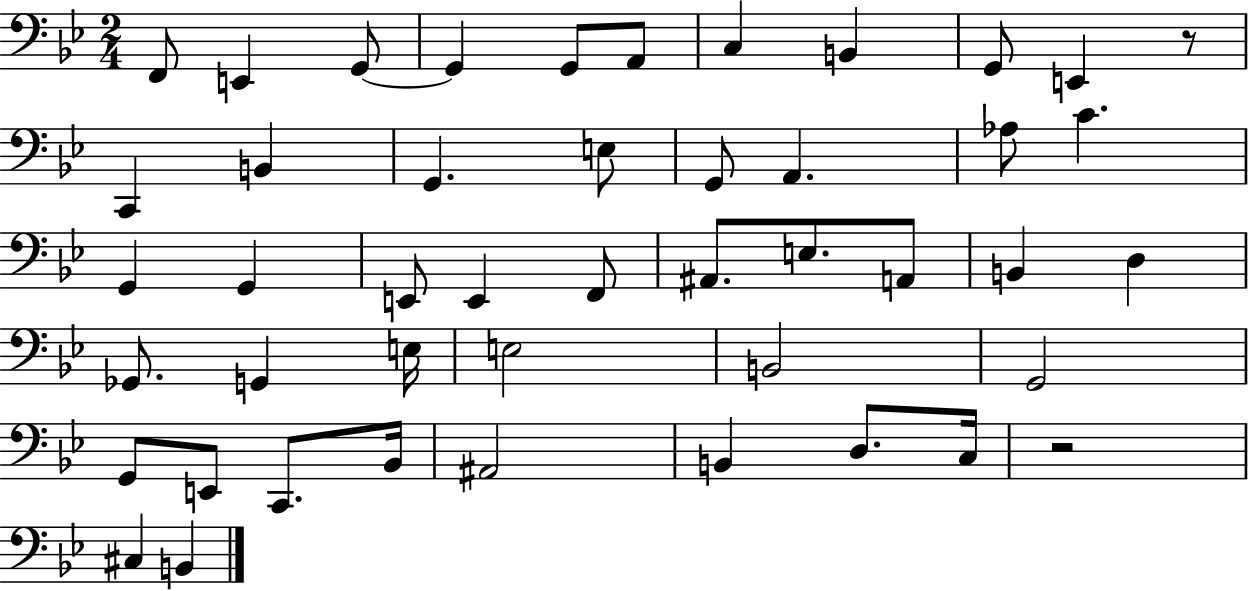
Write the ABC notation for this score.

X:1
T:
M:2/4
L:1/8
K:Bb clef=bass
F,, =E,,2 G,,- | G,,2 G,, A,, | C,2 =B,,2 | G,, =E,,2 z |
C,,2 =B,,2 | G,,3 =E, | G,, A,,3 | _A, C3 |
G,,2 G,,2 | =E,, =E,,2 F,, | ^A,,3/2 =E,3/2 =A,, | =B,,2 D,2 |
_G,,3/2 =G,,2 =E,/2 | =E,4 | =B,,4 | G,,4 |
G,, =E,, C,,3/2 B,,/2 | ^A,,4 | =B,,2 D,3/2 C,/2 | z4 |
^C,2 =B,,2 |]